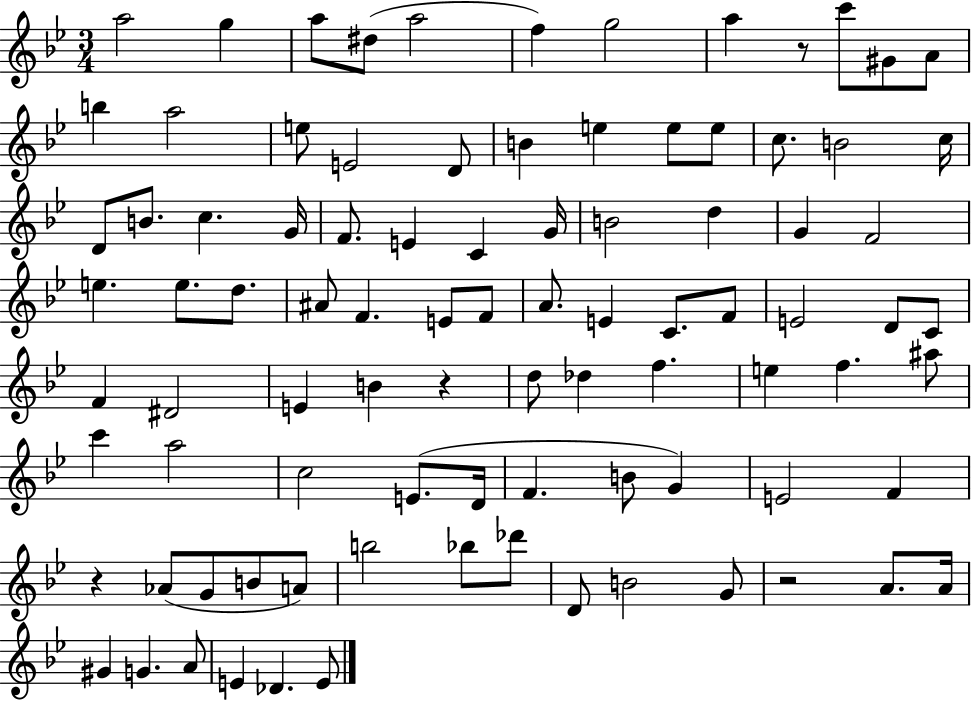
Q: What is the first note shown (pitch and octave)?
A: A5